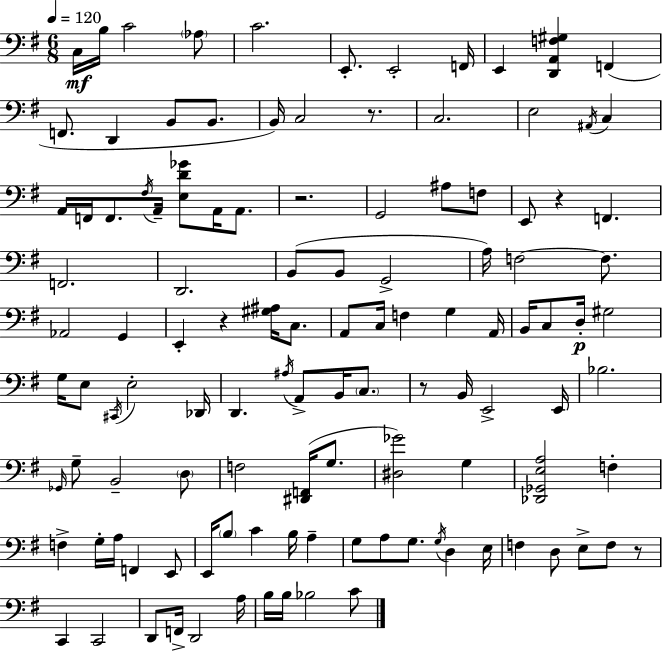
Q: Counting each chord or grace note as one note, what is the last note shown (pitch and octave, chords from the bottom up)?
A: C4